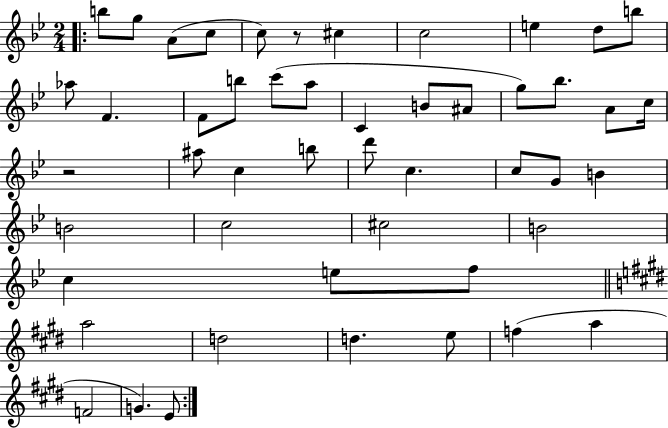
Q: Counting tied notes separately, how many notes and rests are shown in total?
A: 49